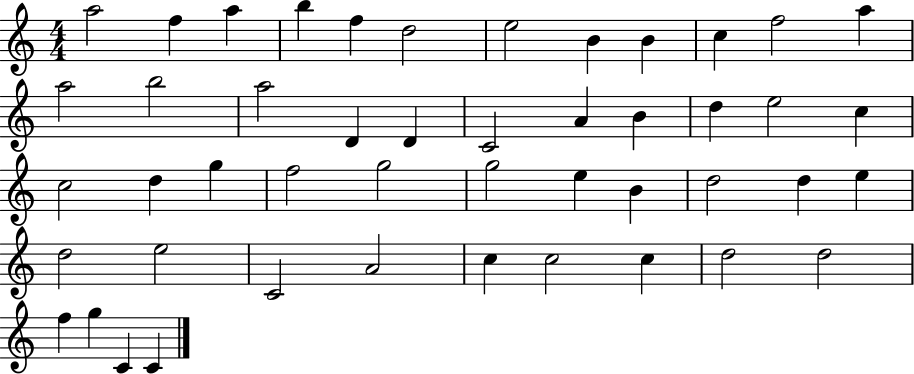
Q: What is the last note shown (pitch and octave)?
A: C4